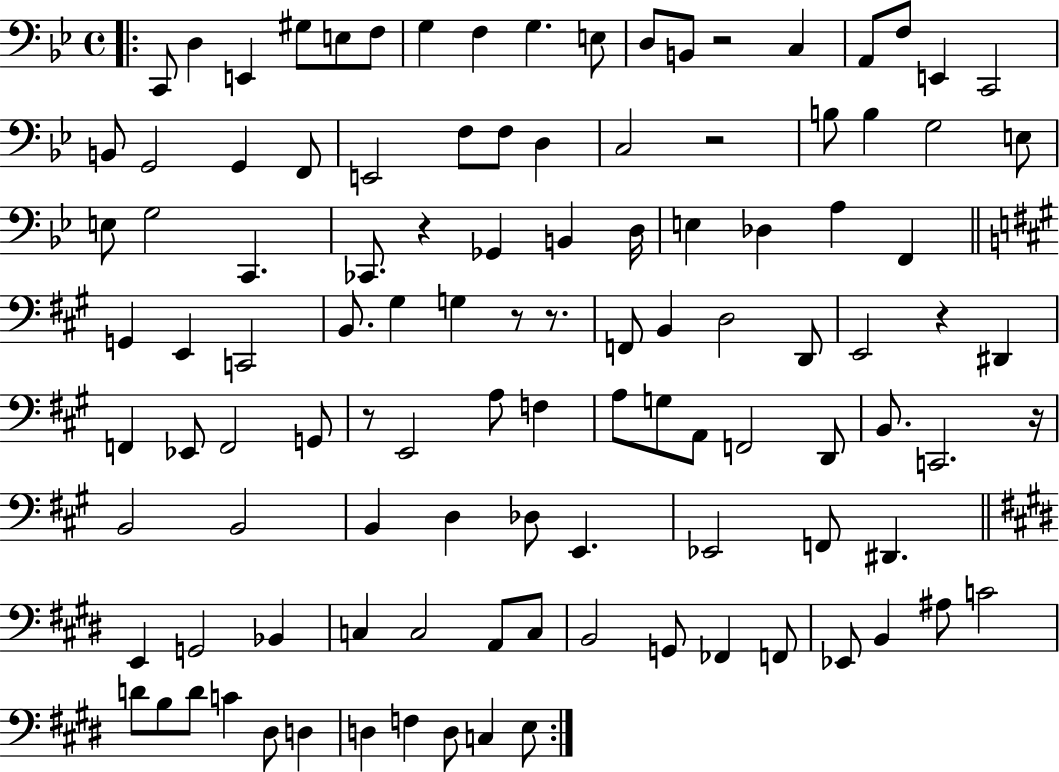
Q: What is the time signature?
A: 4/4